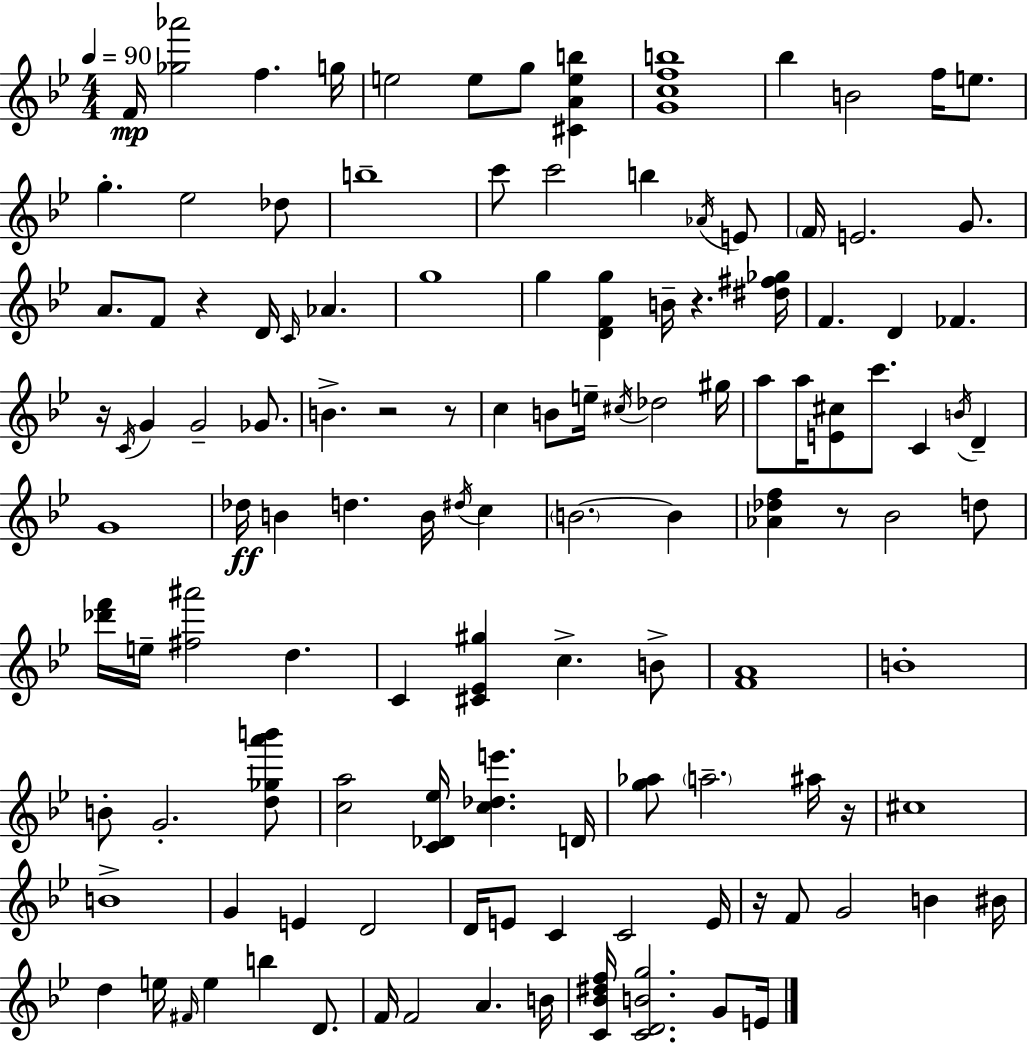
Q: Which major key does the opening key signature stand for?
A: Bb major